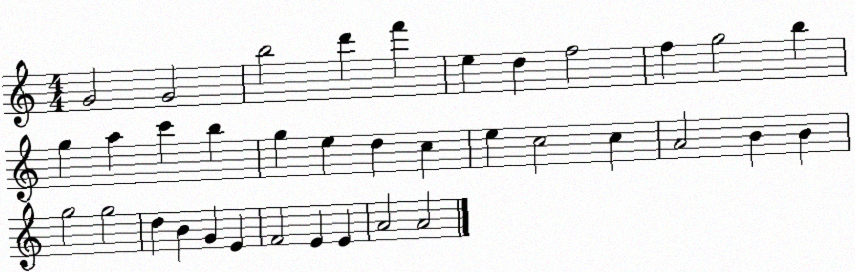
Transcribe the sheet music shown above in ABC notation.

X:1
T:
M:4/4
L:1/8
K:C
G4 G4 | b4 d'2 f'2 | e2 d2 f4 | f2 g4 b2 |
g2 a2 c'2 b2 | g2 e2 d2 c2 | e2 c4 c2 | A4 B2 B2 |
g4 g4 | d2 B2 G2 E2 | F4 E2 E2 | A4 A4 |]